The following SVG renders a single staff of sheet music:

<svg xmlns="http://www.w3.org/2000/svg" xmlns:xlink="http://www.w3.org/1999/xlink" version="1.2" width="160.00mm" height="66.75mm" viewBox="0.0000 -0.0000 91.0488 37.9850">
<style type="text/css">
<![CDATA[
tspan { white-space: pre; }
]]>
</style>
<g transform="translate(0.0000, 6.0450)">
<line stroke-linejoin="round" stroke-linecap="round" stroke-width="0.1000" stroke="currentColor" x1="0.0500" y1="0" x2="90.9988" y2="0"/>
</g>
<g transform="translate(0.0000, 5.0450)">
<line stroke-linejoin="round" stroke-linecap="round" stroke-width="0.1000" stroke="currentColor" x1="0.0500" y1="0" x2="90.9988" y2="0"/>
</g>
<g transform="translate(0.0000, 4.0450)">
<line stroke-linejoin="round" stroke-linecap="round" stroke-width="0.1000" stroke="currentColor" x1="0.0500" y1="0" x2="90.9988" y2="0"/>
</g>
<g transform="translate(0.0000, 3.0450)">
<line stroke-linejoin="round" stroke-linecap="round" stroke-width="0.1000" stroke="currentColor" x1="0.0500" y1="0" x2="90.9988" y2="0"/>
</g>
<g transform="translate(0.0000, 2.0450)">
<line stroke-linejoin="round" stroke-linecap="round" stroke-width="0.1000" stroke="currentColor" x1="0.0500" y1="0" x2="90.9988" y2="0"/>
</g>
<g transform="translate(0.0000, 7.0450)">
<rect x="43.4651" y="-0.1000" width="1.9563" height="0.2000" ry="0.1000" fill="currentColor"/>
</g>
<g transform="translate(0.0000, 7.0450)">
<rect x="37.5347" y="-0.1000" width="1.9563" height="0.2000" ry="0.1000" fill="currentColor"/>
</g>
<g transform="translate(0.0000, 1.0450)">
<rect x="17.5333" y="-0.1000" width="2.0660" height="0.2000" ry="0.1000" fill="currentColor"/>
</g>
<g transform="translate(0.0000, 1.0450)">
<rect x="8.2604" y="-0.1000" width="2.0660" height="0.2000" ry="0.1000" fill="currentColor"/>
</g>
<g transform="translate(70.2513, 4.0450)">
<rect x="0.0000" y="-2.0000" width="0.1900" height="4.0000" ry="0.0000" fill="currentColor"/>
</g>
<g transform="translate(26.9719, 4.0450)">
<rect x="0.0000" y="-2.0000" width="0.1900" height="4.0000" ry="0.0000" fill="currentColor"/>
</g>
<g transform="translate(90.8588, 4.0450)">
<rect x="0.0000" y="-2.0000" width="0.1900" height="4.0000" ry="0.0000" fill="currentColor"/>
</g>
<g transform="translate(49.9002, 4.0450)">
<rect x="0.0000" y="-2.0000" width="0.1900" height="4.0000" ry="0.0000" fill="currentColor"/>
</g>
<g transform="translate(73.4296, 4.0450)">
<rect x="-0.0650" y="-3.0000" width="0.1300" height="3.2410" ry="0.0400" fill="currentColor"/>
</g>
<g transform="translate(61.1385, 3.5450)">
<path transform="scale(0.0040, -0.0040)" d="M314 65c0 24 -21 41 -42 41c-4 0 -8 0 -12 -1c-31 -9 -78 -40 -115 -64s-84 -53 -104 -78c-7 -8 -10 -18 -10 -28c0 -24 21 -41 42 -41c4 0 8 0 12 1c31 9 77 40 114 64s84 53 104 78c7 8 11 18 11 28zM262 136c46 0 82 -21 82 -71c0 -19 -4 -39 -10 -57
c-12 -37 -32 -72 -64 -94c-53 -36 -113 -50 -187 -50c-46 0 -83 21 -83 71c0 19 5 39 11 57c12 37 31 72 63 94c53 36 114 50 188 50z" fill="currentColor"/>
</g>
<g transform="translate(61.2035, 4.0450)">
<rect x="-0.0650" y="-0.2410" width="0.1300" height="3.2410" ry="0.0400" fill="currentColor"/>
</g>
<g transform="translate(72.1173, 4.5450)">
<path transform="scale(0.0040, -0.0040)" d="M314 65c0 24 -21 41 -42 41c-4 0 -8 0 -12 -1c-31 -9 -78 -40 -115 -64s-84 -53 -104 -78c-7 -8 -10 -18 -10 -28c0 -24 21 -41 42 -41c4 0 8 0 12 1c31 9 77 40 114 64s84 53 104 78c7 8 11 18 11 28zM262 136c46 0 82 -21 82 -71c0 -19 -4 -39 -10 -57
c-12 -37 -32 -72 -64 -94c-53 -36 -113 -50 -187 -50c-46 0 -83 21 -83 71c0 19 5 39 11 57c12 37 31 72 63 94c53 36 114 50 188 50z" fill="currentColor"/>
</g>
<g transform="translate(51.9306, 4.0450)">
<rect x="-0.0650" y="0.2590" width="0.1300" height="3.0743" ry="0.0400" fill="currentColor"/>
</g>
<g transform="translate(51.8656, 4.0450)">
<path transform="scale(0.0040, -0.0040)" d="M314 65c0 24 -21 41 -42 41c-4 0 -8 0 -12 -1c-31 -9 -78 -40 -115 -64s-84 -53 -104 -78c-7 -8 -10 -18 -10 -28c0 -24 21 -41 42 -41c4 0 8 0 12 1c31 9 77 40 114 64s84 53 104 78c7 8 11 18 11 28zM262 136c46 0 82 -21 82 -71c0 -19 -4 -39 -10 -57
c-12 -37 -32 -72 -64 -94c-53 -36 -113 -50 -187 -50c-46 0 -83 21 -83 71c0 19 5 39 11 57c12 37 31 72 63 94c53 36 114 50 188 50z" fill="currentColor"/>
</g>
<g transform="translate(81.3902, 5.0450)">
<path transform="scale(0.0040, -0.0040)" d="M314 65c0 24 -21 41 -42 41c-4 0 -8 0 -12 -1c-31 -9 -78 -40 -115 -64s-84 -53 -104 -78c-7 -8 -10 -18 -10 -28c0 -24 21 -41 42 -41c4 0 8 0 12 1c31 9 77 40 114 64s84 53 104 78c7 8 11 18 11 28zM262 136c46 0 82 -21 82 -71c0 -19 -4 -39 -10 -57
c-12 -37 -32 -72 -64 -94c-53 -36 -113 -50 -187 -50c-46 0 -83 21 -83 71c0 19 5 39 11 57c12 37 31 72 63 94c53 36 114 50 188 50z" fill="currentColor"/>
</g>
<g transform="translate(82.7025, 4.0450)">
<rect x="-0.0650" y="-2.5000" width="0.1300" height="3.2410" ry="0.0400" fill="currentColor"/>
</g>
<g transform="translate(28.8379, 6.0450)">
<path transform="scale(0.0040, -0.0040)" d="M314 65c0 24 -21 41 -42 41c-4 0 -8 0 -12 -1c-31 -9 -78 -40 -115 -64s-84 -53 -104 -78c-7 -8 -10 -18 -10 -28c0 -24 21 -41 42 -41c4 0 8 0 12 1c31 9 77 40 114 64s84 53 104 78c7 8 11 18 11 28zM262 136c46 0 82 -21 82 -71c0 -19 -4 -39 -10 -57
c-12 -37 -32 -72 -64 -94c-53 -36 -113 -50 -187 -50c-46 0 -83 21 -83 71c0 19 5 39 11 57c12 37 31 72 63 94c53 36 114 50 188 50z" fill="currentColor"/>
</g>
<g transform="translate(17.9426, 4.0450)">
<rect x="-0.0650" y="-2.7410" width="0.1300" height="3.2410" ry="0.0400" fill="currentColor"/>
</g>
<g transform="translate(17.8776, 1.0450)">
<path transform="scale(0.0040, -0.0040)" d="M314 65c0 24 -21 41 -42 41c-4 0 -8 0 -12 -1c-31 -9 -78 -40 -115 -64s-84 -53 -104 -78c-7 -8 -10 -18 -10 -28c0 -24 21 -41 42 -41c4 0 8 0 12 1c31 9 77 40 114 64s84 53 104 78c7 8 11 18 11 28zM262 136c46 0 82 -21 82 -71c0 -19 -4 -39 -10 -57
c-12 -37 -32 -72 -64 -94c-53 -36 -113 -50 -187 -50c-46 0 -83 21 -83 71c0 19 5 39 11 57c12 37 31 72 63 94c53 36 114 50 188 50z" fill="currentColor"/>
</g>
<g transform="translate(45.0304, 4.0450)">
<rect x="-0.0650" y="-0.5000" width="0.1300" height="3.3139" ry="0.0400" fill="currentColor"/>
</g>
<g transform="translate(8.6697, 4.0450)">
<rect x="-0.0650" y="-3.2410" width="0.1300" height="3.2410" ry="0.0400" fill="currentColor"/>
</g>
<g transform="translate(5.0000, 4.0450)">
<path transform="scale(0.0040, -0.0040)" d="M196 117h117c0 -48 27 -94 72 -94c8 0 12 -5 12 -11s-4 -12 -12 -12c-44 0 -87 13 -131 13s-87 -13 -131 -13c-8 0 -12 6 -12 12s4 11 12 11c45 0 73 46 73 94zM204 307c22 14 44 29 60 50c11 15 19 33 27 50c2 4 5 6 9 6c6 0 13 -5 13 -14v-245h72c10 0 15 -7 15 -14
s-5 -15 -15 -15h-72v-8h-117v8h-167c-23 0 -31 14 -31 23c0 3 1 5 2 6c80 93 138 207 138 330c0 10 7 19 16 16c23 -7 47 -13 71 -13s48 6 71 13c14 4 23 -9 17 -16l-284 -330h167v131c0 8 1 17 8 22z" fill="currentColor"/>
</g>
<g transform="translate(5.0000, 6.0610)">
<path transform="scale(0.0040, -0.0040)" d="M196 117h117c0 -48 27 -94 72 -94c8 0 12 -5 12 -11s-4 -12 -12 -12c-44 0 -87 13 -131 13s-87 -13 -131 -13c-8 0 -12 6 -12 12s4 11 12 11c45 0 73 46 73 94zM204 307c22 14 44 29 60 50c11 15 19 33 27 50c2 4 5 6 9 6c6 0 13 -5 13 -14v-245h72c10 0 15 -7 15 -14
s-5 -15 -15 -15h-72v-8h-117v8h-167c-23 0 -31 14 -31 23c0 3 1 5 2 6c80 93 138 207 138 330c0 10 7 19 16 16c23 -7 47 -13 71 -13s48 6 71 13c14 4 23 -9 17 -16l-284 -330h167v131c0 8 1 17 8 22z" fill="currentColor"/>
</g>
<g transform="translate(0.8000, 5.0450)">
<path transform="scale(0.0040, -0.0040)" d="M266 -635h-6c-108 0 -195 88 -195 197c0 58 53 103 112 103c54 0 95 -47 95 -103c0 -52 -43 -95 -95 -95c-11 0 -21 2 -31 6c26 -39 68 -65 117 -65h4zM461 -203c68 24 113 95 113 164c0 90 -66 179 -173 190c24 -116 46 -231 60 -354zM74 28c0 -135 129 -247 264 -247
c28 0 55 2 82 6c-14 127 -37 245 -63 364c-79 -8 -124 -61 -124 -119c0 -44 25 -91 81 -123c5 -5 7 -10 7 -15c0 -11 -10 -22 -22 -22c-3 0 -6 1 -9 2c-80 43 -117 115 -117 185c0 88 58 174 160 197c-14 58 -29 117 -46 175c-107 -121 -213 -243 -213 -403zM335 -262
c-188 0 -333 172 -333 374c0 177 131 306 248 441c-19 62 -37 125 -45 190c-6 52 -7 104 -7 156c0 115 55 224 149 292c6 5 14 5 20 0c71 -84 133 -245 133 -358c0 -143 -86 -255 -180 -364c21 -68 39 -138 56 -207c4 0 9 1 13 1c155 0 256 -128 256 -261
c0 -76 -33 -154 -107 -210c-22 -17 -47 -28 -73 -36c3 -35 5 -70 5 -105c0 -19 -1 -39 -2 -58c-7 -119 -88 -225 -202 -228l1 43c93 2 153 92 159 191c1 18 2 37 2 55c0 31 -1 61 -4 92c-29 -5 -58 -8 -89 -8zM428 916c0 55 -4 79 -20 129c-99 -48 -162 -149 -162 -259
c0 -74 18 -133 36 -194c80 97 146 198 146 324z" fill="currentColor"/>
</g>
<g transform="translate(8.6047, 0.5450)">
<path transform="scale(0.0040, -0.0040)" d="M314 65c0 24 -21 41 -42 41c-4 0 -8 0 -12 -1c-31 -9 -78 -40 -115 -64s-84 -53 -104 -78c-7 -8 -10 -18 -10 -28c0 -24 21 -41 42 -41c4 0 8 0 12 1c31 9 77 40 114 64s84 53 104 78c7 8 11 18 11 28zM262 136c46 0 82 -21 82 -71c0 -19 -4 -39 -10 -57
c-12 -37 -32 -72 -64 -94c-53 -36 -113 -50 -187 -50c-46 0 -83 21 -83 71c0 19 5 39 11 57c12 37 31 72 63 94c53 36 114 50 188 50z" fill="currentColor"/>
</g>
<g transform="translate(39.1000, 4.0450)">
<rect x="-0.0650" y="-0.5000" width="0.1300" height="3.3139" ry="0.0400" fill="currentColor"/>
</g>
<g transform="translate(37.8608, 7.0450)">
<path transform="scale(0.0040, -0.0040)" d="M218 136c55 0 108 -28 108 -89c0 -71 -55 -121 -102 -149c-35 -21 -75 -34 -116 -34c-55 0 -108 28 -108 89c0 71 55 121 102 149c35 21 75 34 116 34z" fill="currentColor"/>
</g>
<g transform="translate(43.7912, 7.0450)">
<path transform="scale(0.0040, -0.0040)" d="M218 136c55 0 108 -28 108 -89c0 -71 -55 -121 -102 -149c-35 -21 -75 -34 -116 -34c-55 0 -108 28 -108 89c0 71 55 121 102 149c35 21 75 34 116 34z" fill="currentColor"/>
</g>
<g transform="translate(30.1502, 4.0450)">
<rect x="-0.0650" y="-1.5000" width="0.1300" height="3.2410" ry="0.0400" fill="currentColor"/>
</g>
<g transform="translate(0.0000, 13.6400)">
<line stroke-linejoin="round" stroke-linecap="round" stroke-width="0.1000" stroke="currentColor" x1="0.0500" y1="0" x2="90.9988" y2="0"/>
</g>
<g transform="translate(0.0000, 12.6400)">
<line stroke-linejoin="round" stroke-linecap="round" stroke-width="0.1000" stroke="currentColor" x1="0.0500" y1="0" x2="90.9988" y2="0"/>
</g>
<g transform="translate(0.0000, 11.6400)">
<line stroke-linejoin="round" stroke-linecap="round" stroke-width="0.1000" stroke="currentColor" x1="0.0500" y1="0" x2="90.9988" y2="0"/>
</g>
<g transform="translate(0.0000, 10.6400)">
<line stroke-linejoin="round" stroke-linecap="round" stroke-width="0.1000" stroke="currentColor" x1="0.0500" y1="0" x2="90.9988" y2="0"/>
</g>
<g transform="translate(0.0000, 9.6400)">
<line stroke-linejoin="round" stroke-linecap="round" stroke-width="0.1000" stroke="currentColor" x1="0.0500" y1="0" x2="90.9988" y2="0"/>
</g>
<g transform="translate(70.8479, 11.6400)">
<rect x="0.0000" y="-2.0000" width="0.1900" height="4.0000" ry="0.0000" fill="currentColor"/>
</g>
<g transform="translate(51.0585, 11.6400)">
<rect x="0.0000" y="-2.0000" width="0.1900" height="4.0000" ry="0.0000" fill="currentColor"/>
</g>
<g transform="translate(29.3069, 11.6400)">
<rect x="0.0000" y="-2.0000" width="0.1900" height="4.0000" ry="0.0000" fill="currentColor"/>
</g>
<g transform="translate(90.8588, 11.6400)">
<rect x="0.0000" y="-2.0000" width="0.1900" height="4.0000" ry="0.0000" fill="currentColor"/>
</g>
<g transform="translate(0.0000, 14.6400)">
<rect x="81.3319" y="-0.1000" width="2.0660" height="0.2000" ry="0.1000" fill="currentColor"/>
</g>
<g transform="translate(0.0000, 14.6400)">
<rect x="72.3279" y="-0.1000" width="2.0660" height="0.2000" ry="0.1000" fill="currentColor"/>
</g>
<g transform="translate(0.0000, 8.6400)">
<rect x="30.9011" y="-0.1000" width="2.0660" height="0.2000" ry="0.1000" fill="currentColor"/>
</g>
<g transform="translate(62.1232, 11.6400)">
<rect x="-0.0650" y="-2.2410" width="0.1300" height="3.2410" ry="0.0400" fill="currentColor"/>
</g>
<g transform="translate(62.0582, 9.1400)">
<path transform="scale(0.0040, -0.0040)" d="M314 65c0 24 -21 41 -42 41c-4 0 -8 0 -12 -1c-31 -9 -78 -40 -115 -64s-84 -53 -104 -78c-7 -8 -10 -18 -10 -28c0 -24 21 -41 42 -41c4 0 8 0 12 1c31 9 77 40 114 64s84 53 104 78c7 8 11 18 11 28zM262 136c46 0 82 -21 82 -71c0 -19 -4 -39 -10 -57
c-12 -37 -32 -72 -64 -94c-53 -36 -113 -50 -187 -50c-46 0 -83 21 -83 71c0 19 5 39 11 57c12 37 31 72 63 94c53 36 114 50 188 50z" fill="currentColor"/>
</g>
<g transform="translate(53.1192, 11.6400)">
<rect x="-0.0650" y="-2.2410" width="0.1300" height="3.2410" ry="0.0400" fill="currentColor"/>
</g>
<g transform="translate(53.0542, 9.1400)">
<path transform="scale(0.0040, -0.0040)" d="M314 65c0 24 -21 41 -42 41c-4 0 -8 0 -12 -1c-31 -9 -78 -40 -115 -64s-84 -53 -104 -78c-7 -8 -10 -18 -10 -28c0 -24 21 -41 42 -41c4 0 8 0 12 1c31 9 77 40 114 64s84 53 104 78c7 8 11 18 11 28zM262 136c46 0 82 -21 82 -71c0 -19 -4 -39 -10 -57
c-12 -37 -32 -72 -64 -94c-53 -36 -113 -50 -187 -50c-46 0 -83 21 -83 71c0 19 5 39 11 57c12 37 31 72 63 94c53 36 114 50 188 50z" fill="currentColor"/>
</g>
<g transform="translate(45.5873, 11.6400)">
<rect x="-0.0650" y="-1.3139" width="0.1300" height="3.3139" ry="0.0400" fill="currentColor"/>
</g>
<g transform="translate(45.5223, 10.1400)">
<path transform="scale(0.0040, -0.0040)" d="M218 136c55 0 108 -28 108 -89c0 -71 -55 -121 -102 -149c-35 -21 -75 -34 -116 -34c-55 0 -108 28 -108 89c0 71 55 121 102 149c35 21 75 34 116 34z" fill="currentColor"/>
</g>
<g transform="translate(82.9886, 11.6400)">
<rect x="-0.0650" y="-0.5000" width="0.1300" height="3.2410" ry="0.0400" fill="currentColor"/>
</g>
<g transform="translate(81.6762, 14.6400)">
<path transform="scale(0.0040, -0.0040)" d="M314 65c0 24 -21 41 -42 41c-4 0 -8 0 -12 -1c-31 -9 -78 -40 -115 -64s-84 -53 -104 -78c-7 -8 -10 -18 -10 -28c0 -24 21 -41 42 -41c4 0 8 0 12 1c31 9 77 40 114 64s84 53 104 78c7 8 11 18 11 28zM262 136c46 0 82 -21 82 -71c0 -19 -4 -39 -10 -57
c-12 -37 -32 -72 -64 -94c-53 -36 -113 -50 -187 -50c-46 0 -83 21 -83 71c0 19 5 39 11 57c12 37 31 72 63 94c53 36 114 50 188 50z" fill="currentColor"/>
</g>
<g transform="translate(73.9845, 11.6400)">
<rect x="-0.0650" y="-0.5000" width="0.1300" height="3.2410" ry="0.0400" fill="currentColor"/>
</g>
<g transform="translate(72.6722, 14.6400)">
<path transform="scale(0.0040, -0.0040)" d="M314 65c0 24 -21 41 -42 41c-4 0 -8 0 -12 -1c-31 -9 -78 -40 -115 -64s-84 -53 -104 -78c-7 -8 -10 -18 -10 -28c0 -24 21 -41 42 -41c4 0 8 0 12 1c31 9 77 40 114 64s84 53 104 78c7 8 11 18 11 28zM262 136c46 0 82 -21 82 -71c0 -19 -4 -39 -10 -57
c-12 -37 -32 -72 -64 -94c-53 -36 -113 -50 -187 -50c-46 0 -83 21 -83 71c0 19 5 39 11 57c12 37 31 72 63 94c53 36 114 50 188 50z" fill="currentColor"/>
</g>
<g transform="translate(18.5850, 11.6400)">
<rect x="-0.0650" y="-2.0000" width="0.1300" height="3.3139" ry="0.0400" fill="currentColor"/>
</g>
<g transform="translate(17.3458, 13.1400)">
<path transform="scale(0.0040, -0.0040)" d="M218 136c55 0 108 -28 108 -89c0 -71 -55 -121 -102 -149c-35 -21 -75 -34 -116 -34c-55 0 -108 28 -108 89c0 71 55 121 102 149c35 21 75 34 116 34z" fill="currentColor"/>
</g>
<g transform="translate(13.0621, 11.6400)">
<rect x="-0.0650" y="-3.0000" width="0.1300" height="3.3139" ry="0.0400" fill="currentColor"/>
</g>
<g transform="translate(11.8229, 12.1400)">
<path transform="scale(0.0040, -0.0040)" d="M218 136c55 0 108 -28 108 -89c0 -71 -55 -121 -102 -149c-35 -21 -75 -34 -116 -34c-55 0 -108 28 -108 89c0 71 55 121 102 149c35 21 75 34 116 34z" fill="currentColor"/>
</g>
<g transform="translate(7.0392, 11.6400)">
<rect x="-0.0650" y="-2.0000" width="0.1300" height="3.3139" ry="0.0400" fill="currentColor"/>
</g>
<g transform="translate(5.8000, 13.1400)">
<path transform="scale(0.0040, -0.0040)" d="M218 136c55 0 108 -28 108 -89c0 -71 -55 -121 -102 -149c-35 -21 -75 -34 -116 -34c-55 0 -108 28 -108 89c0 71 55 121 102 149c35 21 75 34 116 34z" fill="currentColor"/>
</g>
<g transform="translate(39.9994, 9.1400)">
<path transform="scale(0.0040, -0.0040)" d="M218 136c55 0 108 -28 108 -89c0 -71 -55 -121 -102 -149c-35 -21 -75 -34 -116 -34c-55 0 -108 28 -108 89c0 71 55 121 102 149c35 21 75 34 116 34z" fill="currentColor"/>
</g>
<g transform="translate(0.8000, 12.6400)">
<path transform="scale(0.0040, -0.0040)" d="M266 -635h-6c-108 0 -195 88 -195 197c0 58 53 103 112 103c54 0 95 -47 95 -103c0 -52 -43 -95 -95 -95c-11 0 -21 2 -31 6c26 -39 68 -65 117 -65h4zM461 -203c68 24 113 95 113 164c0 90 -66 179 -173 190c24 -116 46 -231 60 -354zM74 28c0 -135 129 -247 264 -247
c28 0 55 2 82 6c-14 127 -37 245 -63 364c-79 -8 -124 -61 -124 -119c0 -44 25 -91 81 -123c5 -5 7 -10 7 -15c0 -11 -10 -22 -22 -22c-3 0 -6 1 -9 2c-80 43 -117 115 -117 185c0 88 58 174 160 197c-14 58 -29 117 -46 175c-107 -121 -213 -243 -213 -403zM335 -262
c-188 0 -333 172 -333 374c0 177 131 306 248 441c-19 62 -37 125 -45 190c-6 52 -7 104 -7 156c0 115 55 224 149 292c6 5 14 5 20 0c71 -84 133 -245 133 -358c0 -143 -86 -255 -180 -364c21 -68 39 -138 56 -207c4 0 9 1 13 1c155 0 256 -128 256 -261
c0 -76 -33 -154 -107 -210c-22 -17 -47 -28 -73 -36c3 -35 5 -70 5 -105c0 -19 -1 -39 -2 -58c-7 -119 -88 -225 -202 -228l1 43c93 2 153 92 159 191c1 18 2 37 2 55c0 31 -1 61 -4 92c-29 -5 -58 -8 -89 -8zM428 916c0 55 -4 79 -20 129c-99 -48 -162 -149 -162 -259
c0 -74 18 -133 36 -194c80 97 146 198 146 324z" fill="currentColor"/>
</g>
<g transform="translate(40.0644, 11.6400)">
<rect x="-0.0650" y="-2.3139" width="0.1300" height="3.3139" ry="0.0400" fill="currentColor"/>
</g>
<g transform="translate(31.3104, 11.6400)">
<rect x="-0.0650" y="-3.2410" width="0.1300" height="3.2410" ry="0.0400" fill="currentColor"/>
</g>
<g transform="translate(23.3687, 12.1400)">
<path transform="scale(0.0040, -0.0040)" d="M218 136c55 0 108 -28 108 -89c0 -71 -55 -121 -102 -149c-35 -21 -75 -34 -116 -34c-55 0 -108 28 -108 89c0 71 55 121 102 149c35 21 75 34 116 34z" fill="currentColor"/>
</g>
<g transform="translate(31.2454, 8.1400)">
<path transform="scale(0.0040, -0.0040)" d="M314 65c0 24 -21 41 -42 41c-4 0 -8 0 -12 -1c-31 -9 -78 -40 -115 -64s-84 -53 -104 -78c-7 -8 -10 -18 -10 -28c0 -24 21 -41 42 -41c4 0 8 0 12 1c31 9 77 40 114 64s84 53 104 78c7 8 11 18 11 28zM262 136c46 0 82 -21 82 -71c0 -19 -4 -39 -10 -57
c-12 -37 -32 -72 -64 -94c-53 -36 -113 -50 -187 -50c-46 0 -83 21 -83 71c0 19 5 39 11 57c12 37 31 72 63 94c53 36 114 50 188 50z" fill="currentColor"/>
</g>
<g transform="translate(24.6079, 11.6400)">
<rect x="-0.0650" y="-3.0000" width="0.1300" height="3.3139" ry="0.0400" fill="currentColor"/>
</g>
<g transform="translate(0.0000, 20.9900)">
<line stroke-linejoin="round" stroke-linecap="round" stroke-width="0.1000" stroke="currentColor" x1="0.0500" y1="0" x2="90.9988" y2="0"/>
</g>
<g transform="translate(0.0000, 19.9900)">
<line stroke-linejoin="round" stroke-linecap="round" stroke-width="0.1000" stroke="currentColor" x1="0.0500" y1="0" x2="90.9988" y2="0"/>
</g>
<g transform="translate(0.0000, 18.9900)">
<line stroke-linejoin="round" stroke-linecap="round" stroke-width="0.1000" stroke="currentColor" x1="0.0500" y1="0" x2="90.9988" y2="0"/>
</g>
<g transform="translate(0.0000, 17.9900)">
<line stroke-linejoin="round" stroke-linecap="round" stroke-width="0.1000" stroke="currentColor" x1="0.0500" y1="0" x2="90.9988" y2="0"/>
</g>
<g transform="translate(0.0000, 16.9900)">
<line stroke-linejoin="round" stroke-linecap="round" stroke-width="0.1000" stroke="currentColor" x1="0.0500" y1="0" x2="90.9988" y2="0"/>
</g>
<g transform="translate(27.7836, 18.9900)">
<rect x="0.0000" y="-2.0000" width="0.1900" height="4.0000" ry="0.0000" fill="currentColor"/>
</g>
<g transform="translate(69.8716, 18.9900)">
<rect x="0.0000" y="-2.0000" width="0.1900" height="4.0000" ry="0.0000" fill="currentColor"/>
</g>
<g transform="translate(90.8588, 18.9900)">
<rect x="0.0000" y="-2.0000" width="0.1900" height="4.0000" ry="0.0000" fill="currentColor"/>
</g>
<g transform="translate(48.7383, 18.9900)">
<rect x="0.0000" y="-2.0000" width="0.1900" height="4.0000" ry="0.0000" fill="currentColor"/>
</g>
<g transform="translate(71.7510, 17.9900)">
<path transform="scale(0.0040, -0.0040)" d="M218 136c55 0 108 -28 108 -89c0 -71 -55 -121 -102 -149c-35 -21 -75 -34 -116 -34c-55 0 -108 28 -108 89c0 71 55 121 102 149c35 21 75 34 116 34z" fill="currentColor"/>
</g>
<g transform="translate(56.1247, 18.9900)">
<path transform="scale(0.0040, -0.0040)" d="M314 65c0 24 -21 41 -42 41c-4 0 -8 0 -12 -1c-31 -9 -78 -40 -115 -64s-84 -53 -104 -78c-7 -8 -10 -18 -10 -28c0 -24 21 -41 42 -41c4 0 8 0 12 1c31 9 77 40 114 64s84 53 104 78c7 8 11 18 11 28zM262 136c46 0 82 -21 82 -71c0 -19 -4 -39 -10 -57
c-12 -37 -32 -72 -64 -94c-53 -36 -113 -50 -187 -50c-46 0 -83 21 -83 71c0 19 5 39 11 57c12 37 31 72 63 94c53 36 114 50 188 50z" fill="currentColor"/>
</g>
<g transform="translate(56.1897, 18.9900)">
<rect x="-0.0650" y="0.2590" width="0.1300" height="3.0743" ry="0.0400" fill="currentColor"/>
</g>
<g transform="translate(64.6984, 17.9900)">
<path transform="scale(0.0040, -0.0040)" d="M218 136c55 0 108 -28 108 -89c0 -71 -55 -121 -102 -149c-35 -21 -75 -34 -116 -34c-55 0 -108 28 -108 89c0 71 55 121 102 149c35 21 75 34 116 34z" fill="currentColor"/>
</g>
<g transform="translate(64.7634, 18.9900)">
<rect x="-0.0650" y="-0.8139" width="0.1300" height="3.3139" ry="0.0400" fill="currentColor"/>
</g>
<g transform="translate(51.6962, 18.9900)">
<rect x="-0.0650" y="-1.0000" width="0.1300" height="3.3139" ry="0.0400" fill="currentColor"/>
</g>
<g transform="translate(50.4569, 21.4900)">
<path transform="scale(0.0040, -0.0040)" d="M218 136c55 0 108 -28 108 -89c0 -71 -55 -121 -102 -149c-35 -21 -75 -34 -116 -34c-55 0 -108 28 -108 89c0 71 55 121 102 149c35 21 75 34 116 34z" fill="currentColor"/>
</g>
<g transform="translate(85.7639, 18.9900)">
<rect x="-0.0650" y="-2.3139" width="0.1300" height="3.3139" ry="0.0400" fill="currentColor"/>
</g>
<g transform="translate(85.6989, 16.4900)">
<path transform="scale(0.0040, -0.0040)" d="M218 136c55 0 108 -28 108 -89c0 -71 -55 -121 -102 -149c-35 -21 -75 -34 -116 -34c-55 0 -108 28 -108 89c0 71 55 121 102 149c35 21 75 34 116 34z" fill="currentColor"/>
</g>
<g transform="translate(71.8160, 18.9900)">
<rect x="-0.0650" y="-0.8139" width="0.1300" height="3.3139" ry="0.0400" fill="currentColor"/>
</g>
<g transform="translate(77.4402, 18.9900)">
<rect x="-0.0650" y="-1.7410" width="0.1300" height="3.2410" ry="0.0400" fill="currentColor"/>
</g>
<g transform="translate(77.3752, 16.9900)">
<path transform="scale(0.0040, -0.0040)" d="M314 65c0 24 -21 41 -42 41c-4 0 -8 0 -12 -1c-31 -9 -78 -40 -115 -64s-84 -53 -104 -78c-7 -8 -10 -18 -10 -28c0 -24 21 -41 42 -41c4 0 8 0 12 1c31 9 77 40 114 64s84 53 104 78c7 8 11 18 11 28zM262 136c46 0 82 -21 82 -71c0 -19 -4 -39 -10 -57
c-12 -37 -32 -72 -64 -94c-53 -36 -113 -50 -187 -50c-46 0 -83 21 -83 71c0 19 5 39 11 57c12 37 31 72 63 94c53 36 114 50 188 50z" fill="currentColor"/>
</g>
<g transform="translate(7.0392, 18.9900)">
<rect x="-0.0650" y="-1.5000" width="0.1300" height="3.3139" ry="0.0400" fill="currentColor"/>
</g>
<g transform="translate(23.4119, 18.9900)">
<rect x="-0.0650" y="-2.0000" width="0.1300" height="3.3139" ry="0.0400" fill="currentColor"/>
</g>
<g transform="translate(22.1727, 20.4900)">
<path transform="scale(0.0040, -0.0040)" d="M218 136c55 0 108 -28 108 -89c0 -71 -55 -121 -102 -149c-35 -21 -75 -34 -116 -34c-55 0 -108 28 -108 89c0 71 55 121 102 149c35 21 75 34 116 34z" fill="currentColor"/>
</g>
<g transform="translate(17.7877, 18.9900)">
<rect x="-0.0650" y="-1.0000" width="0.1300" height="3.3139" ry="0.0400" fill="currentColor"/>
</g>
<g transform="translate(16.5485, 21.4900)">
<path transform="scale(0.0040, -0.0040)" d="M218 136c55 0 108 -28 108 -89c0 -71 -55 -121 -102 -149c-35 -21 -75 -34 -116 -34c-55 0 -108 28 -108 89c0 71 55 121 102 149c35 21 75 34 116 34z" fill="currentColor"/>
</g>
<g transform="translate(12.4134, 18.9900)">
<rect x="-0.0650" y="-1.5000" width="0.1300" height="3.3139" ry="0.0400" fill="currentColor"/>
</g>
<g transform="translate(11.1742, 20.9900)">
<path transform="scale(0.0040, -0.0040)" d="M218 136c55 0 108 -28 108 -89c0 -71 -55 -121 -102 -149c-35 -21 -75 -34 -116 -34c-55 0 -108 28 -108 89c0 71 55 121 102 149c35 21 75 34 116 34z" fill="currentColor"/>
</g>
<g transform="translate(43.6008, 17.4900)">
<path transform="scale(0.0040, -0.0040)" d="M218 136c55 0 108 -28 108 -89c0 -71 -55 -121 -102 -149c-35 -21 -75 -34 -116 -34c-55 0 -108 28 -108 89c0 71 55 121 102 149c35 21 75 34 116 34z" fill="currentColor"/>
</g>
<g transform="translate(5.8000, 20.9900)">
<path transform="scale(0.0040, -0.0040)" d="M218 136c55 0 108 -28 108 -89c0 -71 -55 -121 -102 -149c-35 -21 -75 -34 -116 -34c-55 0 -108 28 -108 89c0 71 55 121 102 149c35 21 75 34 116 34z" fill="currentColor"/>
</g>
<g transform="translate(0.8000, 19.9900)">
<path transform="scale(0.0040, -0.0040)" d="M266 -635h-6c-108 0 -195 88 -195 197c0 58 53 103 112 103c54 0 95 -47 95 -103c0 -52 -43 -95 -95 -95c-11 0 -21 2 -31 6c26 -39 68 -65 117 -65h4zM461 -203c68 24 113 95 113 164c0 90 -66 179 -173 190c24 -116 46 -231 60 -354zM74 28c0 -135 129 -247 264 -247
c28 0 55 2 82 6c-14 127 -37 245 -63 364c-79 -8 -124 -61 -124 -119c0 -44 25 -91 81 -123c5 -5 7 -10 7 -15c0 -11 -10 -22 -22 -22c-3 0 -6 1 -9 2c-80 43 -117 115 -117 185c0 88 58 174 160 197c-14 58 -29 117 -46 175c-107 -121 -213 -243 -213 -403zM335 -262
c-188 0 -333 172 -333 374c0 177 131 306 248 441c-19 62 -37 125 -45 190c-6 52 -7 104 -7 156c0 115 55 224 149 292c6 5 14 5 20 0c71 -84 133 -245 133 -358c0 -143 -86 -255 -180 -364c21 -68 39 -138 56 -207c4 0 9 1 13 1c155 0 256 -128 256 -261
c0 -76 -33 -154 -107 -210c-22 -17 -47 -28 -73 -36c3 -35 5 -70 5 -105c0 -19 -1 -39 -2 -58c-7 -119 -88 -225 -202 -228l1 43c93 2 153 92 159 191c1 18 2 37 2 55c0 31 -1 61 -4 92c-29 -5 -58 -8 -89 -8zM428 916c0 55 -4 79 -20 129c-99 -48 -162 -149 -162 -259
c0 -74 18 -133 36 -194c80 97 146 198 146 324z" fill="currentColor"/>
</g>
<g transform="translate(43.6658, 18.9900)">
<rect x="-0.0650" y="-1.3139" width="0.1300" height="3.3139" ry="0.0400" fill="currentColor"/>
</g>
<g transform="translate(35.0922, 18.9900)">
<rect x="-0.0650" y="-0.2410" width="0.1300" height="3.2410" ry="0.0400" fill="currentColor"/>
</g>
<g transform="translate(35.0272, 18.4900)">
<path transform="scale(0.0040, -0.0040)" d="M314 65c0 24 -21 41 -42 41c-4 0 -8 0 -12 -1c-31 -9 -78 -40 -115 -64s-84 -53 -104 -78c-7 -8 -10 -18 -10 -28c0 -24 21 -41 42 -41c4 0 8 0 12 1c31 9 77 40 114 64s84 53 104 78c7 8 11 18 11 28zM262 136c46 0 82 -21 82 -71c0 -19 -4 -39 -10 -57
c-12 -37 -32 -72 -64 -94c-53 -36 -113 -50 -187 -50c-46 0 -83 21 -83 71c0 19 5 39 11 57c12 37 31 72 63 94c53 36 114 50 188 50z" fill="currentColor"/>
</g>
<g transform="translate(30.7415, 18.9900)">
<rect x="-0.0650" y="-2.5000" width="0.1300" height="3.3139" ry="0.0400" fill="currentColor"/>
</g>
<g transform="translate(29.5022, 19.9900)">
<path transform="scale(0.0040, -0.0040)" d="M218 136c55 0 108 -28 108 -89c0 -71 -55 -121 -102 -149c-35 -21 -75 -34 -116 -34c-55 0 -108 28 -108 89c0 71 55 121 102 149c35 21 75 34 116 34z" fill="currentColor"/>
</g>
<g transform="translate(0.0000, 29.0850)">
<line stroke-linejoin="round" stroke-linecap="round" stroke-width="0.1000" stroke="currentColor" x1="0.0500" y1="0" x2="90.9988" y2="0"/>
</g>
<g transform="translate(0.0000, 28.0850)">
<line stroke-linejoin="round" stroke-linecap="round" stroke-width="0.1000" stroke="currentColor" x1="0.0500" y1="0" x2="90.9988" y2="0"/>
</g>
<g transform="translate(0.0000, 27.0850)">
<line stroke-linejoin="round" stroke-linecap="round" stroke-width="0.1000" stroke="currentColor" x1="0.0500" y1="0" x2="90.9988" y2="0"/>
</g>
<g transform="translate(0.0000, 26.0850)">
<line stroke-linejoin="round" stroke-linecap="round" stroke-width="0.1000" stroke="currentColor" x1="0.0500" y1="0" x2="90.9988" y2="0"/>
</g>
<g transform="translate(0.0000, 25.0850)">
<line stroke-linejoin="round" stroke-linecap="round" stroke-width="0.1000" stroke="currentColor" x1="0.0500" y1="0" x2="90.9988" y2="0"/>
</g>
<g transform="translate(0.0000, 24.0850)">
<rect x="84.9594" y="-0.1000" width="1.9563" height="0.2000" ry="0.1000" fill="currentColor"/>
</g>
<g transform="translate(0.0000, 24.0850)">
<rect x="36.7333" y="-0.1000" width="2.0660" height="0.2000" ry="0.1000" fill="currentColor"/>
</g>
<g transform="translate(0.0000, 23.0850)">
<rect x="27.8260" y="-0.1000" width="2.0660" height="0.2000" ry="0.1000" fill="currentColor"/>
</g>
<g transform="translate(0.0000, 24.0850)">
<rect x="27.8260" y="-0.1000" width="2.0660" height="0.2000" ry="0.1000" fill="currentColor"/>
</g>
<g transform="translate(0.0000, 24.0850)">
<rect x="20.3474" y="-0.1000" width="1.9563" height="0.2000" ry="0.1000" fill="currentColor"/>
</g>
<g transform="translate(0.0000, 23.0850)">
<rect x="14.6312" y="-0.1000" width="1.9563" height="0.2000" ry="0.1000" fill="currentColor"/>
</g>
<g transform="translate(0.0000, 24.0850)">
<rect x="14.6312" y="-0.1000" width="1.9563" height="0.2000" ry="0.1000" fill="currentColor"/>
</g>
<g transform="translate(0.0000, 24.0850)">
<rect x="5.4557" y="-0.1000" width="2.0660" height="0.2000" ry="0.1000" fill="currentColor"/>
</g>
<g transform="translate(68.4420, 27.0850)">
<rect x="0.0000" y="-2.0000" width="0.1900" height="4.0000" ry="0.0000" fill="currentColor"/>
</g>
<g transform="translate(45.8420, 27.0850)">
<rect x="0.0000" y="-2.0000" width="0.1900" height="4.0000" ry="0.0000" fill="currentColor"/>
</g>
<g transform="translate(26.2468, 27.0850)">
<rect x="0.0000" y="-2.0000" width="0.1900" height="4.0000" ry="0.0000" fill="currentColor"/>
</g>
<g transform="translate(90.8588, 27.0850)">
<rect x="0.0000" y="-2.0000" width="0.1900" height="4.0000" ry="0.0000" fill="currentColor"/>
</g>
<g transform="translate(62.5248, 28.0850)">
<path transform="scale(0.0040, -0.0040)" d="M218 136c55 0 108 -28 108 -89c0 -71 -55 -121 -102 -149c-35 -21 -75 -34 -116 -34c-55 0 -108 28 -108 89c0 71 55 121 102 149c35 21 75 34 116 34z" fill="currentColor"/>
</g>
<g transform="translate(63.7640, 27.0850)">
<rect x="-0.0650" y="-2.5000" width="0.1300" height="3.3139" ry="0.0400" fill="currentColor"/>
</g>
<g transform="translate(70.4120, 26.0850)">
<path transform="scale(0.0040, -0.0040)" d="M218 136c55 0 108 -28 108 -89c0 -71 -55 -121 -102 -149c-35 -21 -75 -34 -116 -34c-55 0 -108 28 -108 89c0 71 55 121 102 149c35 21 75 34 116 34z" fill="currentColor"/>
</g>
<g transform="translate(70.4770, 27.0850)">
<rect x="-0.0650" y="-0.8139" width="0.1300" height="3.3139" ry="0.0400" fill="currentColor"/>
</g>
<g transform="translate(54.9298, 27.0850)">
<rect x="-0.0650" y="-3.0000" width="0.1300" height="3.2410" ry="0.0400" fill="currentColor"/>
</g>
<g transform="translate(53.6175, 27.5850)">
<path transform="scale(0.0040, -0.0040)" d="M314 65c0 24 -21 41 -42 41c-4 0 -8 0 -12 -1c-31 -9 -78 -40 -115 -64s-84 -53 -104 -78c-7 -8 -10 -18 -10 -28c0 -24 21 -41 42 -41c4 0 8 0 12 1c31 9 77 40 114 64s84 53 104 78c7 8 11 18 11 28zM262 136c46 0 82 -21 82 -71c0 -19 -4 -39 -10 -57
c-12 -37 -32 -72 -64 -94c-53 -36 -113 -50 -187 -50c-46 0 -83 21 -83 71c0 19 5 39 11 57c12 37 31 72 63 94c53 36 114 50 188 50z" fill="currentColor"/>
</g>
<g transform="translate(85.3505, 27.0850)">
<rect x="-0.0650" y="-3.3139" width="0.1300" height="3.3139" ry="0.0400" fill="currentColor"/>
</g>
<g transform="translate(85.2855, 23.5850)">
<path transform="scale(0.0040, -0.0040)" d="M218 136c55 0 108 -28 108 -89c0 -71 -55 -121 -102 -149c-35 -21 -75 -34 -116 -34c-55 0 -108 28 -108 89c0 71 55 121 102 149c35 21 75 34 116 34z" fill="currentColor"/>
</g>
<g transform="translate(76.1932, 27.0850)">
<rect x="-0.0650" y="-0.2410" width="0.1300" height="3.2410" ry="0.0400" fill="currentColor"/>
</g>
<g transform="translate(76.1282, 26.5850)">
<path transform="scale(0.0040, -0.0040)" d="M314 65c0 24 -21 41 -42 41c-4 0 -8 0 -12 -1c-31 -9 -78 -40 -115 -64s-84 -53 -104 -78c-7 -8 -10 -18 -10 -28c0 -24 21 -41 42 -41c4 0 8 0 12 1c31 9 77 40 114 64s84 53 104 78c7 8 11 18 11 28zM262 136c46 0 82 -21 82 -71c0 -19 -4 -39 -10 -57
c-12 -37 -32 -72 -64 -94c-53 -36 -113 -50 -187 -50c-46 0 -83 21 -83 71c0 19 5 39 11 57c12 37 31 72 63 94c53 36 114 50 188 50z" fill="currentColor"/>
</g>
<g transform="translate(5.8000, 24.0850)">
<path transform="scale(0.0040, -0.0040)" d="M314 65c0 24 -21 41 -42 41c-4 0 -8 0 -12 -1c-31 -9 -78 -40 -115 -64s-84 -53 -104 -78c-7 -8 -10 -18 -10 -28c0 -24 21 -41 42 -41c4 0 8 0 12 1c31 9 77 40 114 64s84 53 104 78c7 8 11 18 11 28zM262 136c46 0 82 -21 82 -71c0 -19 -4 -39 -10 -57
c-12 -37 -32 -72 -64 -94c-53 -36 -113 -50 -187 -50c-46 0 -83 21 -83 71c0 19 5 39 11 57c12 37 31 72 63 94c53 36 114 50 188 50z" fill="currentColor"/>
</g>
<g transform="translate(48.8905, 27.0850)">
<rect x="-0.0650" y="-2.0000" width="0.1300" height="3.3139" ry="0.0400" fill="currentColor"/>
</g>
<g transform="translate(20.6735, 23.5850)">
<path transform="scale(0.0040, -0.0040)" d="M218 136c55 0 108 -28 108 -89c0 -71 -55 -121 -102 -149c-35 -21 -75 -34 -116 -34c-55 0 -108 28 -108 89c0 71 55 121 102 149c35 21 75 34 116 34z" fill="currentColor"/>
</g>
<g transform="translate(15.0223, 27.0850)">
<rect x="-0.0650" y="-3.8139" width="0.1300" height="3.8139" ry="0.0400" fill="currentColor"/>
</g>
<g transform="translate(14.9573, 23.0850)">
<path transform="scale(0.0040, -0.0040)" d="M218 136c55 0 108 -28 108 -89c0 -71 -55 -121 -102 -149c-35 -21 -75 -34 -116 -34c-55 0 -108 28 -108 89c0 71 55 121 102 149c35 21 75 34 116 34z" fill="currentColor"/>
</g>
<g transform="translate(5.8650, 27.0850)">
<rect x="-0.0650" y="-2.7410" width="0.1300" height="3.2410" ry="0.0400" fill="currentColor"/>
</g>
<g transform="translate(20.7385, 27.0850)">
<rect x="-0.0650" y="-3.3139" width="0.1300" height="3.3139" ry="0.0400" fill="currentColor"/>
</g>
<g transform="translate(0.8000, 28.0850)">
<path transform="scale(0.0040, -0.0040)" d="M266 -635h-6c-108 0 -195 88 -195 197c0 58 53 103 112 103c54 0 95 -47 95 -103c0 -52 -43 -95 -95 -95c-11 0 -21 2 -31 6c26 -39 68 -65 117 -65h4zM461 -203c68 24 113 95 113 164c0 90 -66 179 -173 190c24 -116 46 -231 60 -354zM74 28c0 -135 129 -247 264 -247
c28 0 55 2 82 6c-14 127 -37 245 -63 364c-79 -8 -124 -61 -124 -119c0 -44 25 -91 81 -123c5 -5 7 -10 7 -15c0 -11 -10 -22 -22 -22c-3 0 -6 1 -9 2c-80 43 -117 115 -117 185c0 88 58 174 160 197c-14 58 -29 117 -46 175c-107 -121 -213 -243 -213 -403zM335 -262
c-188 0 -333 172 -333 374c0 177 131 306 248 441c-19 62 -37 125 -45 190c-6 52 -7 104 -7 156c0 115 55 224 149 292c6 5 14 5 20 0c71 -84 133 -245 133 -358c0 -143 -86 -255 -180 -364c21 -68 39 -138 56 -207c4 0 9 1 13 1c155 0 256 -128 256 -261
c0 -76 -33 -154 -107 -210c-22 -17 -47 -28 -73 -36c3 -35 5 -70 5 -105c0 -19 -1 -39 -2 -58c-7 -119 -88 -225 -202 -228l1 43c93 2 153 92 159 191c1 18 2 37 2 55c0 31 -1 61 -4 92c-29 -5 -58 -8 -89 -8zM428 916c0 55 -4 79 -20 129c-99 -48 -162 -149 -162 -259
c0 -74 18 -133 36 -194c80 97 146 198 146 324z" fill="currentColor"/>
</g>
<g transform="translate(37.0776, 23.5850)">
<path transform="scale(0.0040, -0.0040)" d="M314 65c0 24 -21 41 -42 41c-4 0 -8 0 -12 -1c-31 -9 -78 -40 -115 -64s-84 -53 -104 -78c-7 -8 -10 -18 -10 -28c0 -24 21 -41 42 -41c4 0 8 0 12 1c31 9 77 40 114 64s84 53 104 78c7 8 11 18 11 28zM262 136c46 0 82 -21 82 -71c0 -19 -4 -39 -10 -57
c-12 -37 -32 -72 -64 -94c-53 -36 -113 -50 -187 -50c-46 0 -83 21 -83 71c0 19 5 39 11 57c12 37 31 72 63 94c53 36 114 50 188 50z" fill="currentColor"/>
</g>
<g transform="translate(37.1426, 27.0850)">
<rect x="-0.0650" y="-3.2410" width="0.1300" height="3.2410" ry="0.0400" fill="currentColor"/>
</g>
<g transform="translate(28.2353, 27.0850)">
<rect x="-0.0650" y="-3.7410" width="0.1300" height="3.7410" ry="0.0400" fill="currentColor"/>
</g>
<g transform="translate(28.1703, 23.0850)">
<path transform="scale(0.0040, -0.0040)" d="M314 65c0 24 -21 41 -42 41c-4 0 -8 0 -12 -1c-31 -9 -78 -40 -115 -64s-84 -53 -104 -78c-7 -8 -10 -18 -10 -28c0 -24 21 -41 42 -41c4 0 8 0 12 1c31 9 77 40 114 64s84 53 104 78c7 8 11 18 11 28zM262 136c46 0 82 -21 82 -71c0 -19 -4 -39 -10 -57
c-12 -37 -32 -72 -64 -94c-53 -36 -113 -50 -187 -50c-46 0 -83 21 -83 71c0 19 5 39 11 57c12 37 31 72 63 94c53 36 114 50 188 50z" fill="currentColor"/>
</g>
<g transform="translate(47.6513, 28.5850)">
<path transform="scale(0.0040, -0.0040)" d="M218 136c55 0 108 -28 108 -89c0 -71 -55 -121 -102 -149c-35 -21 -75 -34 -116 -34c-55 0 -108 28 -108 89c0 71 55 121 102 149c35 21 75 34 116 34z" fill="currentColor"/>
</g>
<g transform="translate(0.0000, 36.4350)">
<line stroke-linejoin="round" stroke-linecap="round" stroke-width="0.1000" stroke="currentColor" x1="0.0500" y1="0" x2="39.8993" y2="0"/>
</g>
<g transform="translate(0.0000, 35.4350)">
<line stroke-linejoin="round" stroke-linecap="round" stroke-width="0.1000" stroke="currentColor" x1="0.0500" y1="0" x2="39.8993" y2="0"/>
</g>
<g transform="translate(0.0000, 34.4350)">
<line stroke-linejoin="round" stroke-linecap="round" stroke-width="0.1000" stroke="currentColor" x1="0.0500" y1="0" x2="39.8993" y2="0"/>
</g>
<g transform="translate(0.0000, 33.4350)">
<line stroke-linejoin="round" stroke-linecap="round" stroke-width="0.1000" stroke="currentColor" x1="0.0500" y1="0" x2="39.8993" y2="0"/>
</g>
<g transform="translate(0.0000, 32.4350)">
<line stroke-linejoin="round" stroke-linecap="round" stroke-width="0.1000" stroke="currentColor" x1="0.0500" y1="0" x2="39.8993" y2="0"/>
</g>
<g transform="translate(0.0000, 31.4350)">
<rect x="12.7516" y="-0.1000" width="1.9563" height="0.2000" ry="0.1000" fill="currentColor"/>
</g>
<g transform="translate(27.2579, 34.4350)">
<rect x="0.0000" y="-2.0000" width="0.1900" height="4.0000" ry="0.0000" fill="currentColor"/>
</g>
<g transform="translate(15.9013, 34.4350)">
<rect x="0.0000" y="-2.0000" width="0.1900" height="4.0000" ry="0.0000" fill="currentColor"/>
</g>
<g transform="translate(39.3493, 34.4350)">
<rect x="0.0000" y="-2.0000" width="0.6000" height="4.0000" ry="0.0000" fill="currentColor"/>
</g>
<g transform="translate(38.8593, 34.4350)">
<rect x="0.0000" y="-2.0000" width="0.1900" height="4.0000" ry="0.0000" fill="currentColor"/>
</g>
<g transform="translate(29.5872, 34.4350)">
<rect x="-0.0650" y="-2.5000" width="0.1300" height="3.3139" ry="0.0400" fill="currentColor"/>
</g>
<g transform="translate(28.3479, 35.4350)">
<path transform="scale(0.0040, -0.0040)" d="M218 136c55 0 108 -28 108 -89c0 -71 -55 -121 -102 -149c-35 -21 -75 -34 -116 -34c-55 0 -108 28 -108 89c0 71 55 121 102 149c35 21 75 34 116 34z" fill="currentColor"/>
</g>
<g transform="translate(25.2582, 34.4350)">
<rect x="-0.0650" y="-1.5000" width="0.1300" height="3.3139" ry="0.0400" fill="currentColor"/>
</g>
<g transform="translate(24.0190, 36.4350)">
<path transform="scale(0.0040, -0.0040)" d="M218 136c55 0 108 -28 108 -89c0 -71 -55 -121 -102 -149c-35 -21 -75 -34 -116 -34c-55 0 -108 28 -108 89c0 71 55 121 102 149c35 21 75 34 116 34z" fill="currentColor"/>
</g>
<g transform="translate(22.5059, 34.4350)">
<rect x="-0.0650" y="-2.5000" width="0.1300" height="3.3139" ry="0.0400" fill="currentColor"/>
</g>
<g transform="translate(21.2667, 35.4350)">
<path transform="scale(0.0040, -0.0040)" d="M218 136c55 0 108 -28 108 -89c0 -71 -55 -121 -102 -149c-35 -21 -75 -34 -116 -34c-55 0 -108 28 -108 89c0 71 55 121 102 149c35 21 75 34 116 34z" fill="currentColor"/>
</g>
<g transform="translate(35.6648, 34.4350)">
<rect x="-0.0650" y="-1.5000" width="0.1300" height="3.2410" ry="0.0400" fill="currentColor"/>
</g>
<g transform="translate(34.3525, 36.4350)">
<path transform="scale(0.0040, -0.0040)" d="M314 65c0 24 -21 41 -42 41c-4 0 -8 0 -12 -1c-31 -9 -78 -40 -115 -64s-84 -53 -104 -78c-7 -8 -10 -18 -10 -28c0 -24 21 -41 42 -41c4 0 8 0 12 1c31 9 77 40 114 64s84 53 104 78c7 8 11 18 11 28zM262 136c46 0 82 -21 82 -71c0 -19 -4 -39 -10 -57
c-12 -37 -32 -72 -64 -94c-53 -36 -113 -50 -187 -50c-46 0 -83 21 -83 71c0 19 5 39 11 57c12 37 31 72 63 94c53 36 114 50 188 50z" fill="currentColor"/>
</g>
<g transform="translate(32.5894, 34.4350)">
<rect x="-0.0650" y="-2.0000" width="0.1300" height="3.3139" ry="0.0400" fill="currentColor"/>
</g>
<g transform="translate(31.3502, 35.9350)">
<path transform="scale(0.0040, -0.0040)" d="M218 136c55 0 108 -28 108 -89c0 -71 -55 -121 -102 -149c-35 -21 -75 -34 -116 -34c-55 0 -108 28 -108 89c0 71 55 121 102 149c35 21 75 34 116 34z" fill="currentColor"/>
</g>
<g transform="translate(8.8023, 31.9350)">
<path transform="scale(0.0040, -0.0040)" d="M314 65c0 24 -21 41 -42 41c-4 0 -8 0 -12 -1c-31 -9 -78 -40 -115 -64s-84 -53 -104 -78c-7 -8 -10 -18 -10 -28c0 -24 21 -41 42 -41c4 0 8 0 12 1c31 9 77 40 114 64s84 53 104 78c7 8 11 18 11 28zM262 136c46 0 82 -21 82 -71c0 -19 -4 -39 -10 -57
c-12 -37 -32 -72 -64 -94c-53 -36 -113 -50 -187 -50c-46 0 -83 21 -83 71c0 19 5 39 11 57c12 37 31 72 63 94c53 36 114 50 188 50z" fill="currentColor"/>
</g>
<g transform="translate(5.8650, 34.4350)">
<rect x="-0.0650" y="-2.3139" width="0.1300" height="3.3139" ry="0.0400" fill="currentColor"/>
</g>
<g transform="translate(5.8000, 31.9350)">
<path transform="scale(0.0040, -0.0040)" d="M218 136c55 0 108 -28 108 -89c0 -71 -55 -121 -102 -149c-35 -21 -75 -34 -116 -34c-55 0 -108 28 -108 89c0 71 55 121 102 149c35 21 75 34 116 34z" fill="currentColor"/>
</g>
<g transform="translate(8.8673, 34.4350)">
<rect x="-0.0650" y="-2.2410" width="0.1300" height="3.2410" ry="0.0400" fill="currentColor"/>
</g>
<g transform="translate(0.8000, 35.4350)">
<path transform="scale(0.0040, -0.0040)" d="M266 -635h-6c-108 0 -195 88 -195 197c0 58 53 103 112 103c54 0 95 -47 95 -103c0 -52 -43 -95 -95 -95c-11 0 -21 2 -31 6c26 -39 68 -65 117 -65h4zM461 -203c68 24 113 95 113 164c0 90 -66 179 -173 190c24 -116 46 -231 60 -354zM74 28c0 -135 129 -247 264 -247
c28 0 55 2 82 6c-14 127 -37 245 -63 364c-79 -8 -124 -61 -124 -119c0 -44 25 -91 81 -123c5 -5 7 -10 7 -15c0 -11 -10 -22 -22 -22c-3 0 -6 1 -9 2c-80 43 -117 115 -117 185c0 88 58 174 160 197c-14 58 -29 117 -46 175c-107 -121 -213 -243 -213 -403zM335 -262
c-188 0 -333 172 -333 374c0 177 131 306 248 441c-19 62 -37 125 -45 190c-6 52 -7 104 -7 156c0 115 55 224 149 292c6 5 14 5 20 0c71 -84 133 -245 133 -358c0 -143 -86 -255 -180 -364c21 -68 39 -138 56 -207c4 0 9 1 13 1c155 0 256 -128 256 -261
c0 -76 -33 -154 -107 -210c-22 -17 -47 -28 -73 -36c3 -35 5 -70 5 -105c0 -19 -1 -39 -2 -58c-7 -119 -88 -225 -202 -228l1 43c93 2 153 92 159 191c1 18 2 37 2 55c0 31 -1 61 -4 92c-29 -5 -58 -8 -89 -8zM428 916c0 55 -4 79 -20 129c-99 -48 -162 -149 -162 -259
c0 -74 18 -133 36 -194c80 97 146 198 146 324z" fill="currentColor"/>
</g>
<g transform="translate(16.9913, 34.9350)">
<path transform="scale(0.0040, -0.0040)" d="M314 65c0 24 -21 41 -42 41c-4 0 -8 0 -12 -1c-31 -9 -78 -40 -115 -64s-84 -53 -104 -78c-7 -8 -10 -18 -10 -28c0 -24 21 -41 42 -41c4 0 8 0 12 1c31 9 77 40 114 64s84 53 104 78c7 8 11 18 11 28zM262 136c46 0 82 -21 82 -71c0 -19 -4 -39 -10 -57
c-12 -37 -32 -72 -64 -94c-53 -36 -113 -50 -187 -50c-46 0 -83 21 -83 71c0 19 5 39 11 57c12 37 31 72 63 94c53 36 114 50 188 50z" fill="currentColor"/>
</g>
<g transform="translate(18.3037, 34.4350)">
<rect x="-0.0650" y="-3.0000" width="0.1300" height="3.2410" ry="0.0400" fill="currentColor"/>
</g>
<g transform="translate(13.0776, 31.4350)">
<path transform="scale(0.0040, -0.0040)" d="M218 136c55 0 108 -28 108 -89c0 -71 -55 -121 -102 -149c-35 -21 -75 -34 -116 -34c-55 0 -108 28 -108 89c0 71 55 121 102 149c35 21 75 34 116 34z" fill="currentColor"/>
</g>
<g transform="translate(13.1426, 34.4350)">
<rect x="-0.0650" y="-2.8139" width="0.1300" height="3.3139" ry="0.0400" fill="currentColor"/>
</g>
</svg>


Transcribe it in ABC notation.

X:1
T:
M:4/4
L:1/8
K:C
b4 a4 | E4 C2 C2 | B4 c4 | A4 G4 |
F2 A2 F2 A2 | b4 g2 e2 | g4 g4 | C4 C4 |
E2 E2 D2 F2 | G2 c4 e2 | D2 B4 d2 | d2 f4 g2 |
a4 c'2 b2 | c'4 b4 | F2 A4 G2 | d2 c4 b2 |
g2 g4 a2 | A4 G2 E2 | G2 F2 E4 |]